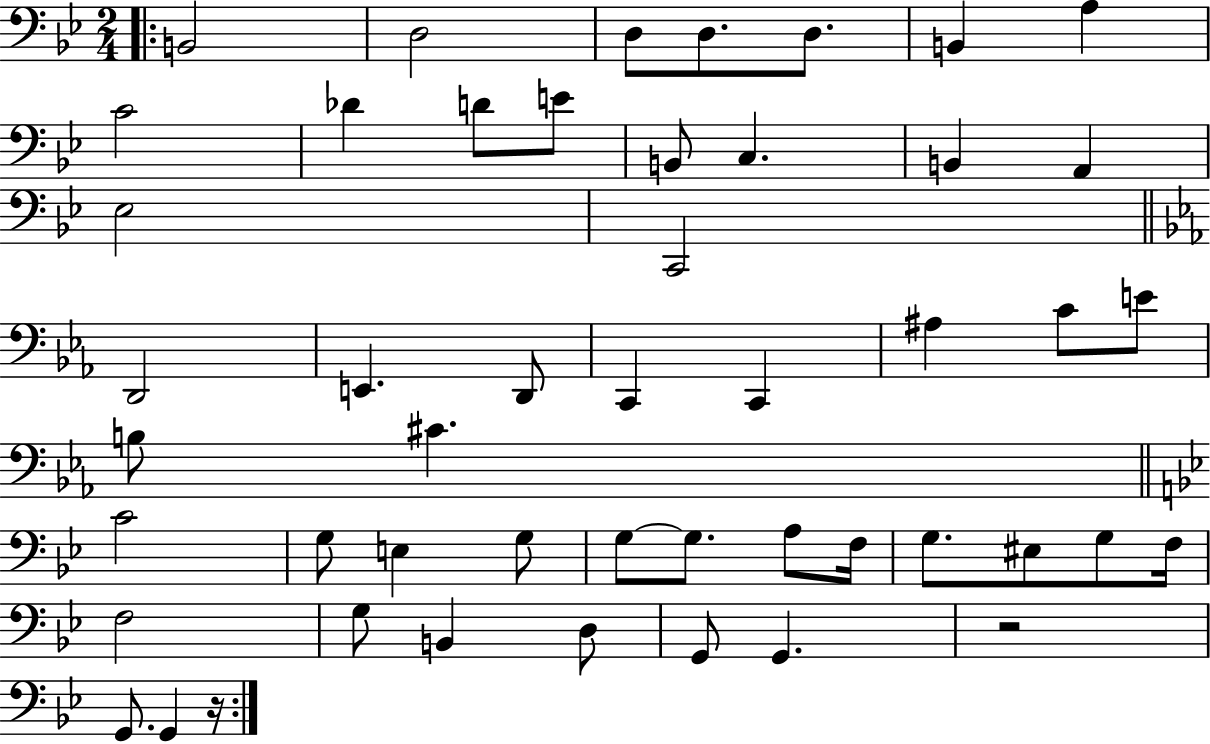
B2/h D3/h D3/e D3/e. D3/e. B2/q A3/q C4/h Db4/q D4/e E4/e B2/e C3/q. B2/q A2/q Eb3/h C2/h D2/h E2/q. D2/e C2/q C2/q A#3/q C4/e E4/e B3/e C#4/q. C4/h G3/e E3/q G3/e G3/e G3/e. A3/e F3/s G3/e. E#3/e G3/e F3/s F3/h G3/e B2/q D3/e G2/e G2/q. R/h G2/e. G2/q R/s